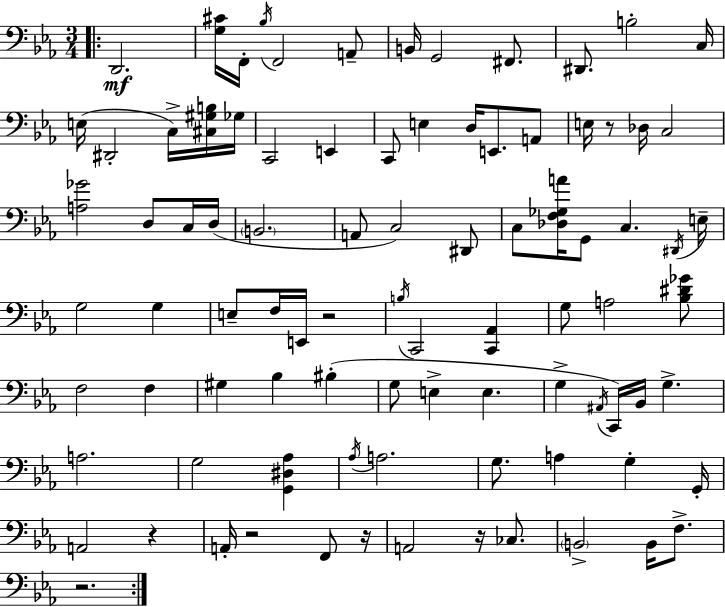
X:1
T:
M:3/4
L:1/8
K:Cm clef=bass
|: !mf!D,,6 | [G,^C]/2 .F,,/2 {/B,/2} F,,4 !tenuto!=A,, | =B,,/2 G,,4 ^F,,3/2 | ^D,,3/2 .=B,4 C,/2 |
(=E,/2 .^D,,4 !accent!C,/2) [^C,^G,=B,]/2 _G,/2 | C,,4 =E,,2 | C,, =E,2 D,/2 =E,,3/2 =A,, | =E,/2 z _D,/2 C,4 |
[=A,_G]4 D, C,/2 (D,/2 | =B,,6 | =A,, C,4) ^D,, | C, [_D,F,_G,=A]/2 =G,, C,3 {/^D,,/2} !tenuto!=E,/2 |
G,4 G,2 | !tenuto!=E, F,/2 =E,,/2 z4 | {/=B,/2} C,,4 [C,,A,,]2 | G, =A,4 [B,^D_G] |
F,4 F,2 | ^G,2 B,2 (.^B,2 | G, !accent!=E,2 =E,3 | !accent!G,2 {/^A,,/2} C,,/2) B,,/2 !accent!G,3 |
=A,6 | G,4 [G,,^D,A,]2 | {/A,/2} =A,6 | G,3/2 =A,2 .G,2 .G,,/2 |
=A,,4 z2 | .=A,,/2 z4 F,, z/2 | =A,,4 z/2 _C,3/2 | !accent!=B,,4 =B,,/2 !accent!F,3/2 |
z6 :|